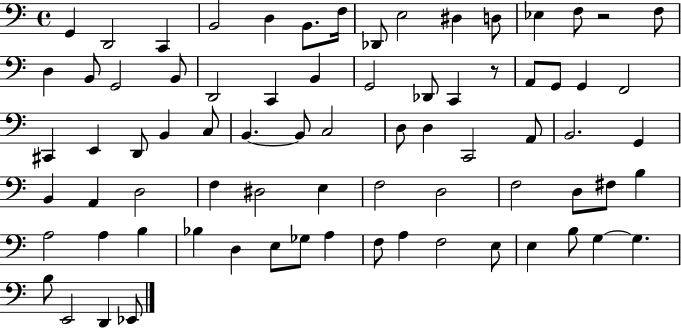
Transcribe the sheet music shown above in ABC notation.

X:1
T:
M:C
L:1/8
K:C clef=bass
G,,2 D,,4 C,,2 | B,,4 D,2 B,,3/2 F,/2 | _D,, E,4 ^D,2 =D, | _E,2 F, z4 F, |
D,2 B,, G,,4 B,, | D,,4 C,,2 B,,2 | G,,4 _D,, C,,2 z | A,, G,, G,,2 F,,4 |
^C,,2 E,,2 D,, B,,2 =C, | B,,3- B,, C,4 | D, D,2 C,,4 A,, | B,,6 G,,2 |
B,,2 A,,2 D,4 | F,2 ^D,4 E,2 | F,4 D,4 | F,4 D, ^F, B,2 |
A,4 A,2 B,2 | _B,2 D,2 E, _G, A,2 | F, A,2 F,4 E, | E,2 B, G,2- G,3 |
B, E,,4 D,,2 _E,, |]